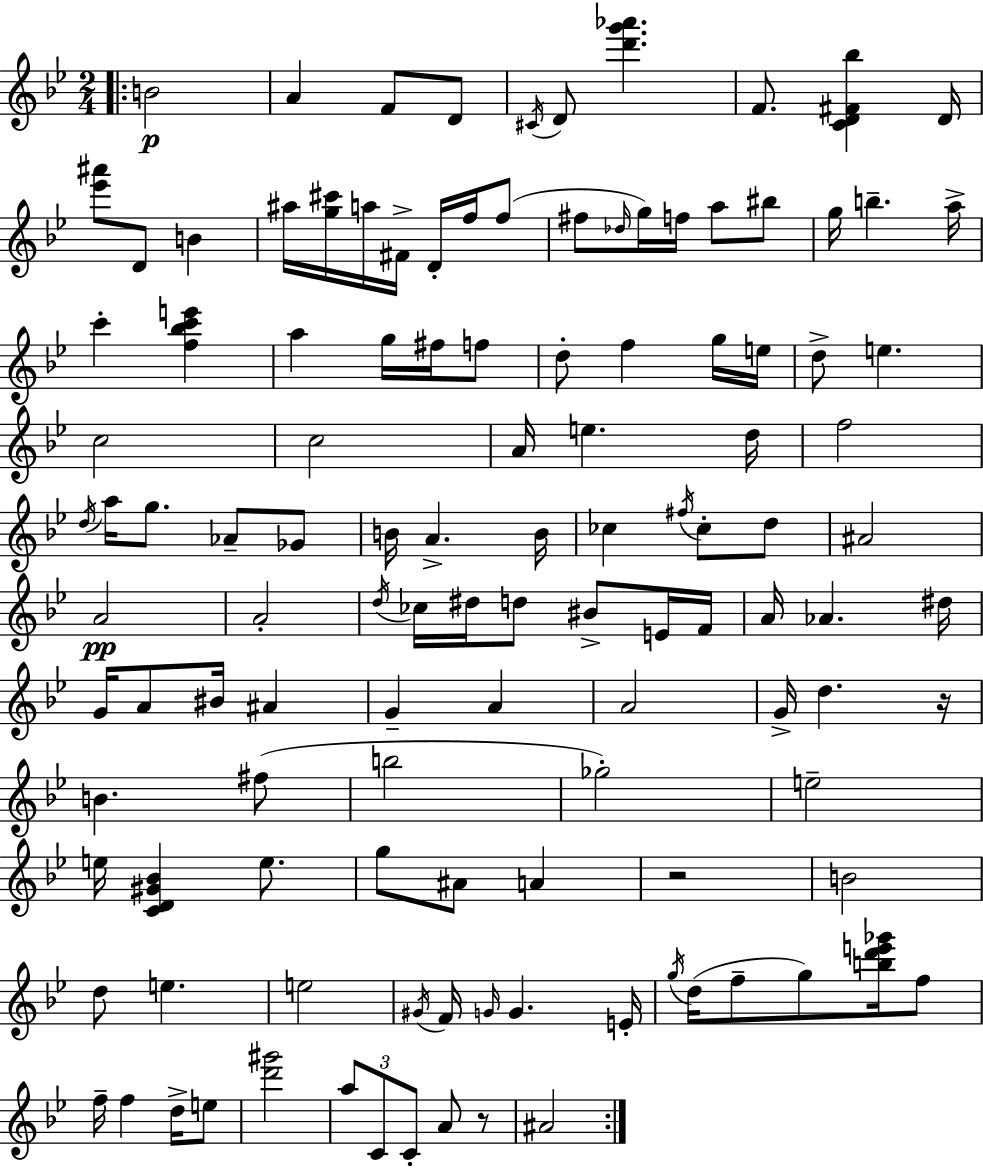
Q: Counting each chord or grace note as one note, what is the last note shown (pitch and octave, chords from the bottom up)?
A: A#4